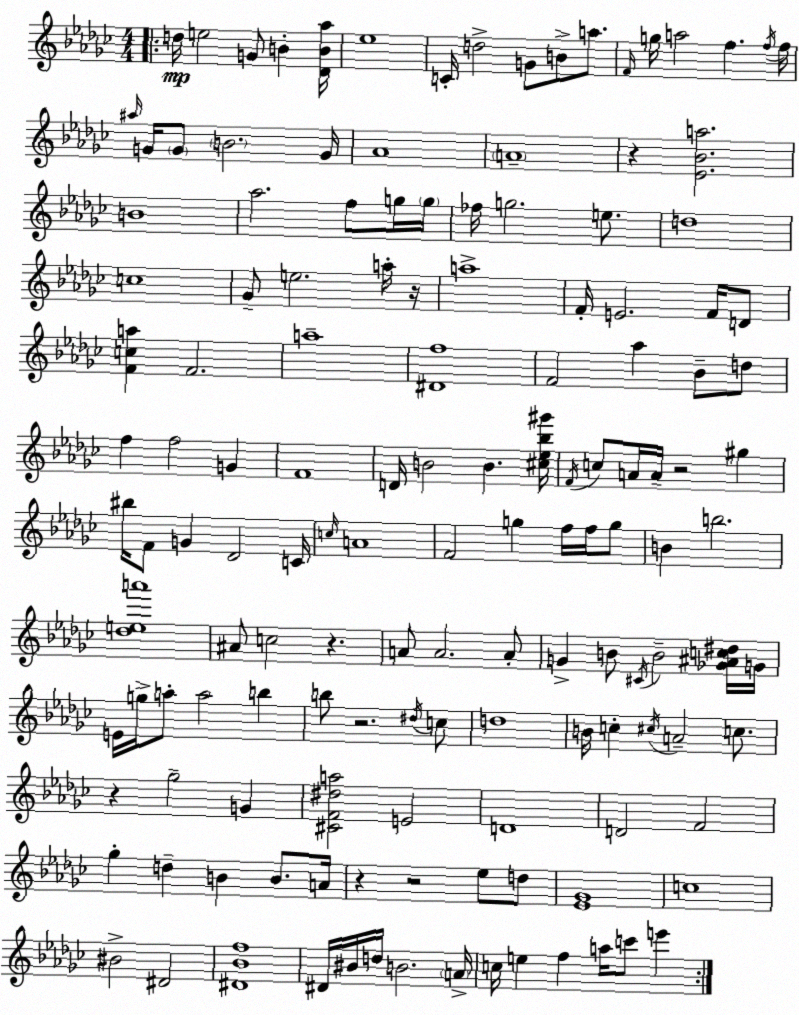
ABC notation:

X:1
T:
M:4/4
L:1/8
K:Ebm
|: !mp!=d/2 =e4 =G .=B2 [_D=Ba]/2 | e8 | .=C/2 !accent!=d4 =G !accent!=B =a3/2 | {F/2} =g/2 =a4 f3 {/f/2} f/2 |
{^a/2} =G/2 =G =B6 =G/2 | A8 | !tenuto!=A8 | z2 [EB=a]6 |
=B8 | a6 f =g/2 =g/2 | _f/2 =g6 =e3/2 | =d8 |
=c8 | !tenuto!G =e6 .=a/2 z/2 | !accent!=a8 | .F/2 =E6 F/2 =D |
[F=c=a]2 F6 | !tenuto!=a8 | [^Df]8 | F4 a2 !tenuto!B =d |
f2 f4 =G2 | F8 | =D/2 =B4 =B3 [^ce_b^g']/2 | {/F/2} =c =A/2 !tenuto!=A/2 z4 ^g2 |
^b/2 F =G2 D4 =C/2 | {=c/2} =A8 | F4 =g2 f/2 f/2 =g | =B2 =b6 |
[d=e=a']8 | ^A =c4 z3 | =A =A6 .=A | !accent!=G2 =B {/^C/2} !tenuto!=B4 [_G^A=c^d]/2 =G/2 |
=E/2 !accent!=g/2 .=a =a4 =b2 | =b z6 {/^d/2} =c | =d8 | =B/2 .=c2 {/^c/2} !tenuto!=A4 =c3/2 |
z2 !tenuto!g4 =G2 | [^CF^d=a]4 =E4 | =D8 | =D4 F4 |
.g2 !tenuto!=d2 =B2 =B3/2 =A/2 | z2 z4 e =d | [EG]8 | =c8 |
!accent!^B4 ^D4 | [^DBf]8 | ^D/2 ^B/2 =d/2 =B6 !accent!=A/2 | =c/2 =e2 f2 =a/2 =c' =e'2 :|